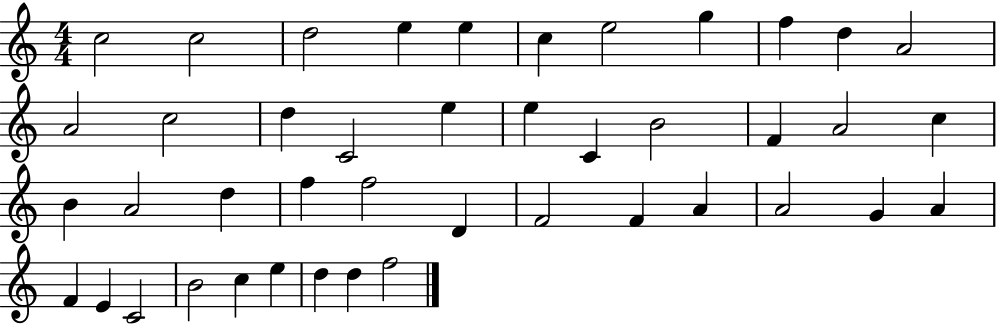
X:1
T:
M:4/4
L:1/8
K:C
c4 c4 | d4 e2 e2 | c2 e4 g2 | f2 d2 A4 |
A4 c4 | d2 C4 e2 | e2 C2 B4 | F2 A4 c2 |
B2 A4 d2 | f2 f4 D2 | F4 F2 A2 | A4 G2 A2 |
F2 E2 C4 | B4 c2 e2 | d2 d2 f4 |]